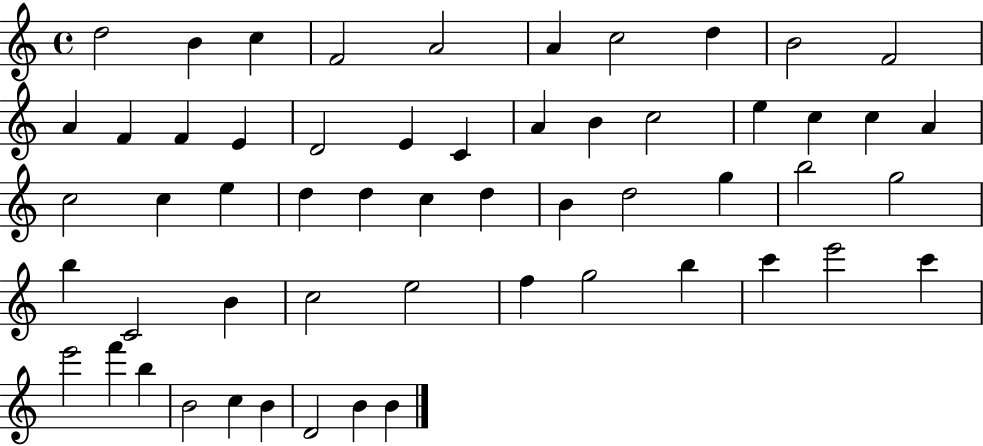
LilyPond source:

{
  \clef treble
  \time 4/4
  \defaultTimeSignature
  \key c \major
  d''2 b'4 c''4 | f'2 a'2 | a'4 c''2 d''4 | b'2 f'2 | \break a'4 f'4 f'4 e'4 | d'2 e'4 c'4 | a'4 b'4 c''2 | e''4 c''4 c''4 a'4 | \break c''2 c''4 e''4 | d''4 d''4 c''4 d''4 | b'4 d''2 g''4 | b''2 g''2 | \break b''4 c'2 b'4 | c''2 e''2 | f''4 g''2 b''4 | c'''4 e'''2 c'''4 | \break e'''2 f'''4 b''4 | b'2 c''4 b'4 | d'2 b'4 b'4 | \bar "|."
}